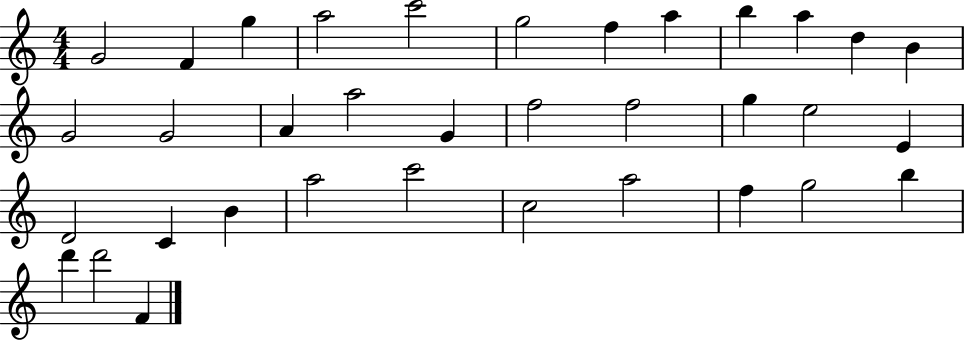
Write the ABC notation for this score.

X:1
T:
M:4/4
L:1/8
K:C
G4 F2 g2 | a4 c'4 | g4 f2 a2 | b2 a2 d2 B2 |
G4 G4 | A2 a4 G2 | f4 f4 | g2 e4 E2 |
D4 C2 B2 | a4 c'4 | c4 a4 | f2 g4 b2 |
d'2 d'4 F2 |]